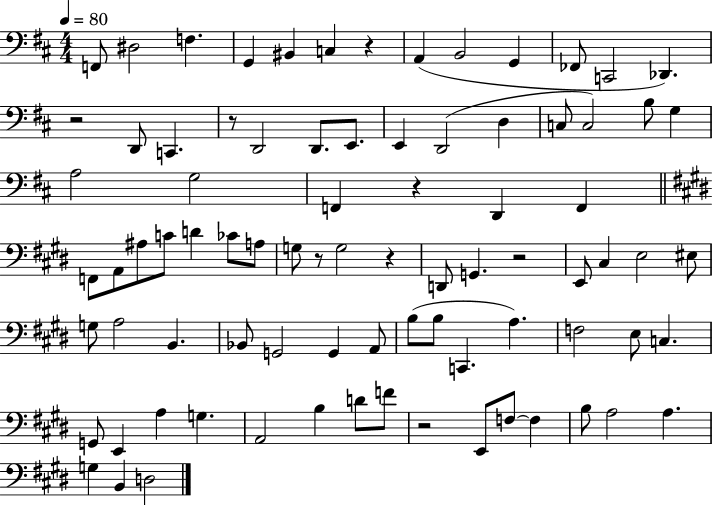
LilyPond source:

{
  \clef bass
  \numericTimeSignature
  \time 4/4
  \key d \major
  \tempo 4 = 80
  f,8 dis2 f4. | g,4 bis,4 c4 r4 | a,4( b,2 g,4 | fes,8 c,2 des,4.) | \break r2 d,8 c,4. | r8 d,2 d,8. e,8. | e,4 d,2( d4 | c8 c2) b8 g4 | \break a2 g2 | f,4 r4 d,4 f,4 | \bar "||" \break \key e \major f,8 a,8 ais8 c'8 d'4 ces'8 a8 | g8 r8 g2 r4 | d,8 g,4. r2 | e,8 cis4 e2 eis8 | \break g8 a2 b,4. | bes,8 g,2 g,4 a,8 | b8( b8 c,4. a4.) | f2 e8 c4. | \break g,8 e,4 a4 g4. | a,2 b4 d'8 f'8 | r2 e,8 f8~ f4 | b8 a2 a4. | \break g4 b,4 d2 | \bar "|."
}